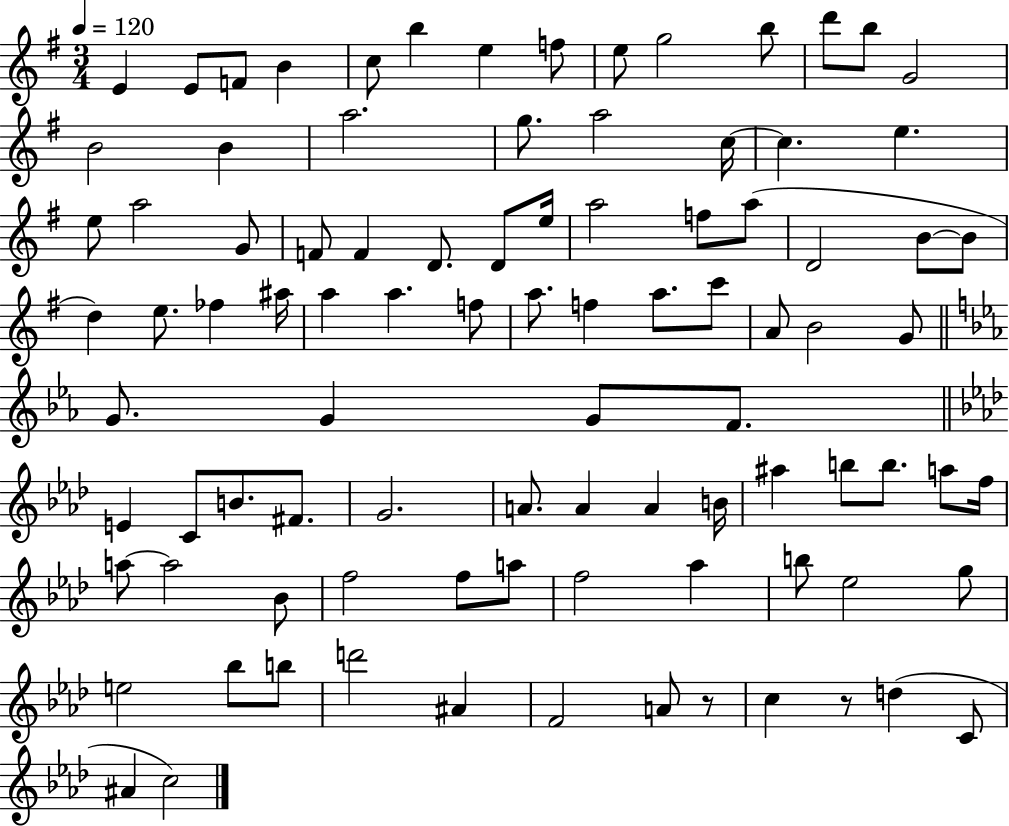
{
  \clef treble
  \numericTimeSignature
  \time 3/4
  \key g \major
  \tempo 4 = 120
  e'4 e'8 f'8 b'4 | c''8 b''4 e''4 f''8 | e''8 g''2 b''8 | d'''8 b''8 g'2 | \break b'2 b'4 | a''2. | g''8. a''2 c''16~ | c''4. e''4. | \break e''8 a''2 g'8 | f'8 f'4 d'8. d'8 e''16 | a''2 f''8 a''8( | d'2 b'8~ b'8 | \break d''4) e''8. fes''4 ais''16 | a''4 a''4. f''8 | a''8. f''4 a''8. c'''8 | a'8 b'2 g'8 | \break \bar "||" \break \key ees \major g'8. g'4 g'8 f'8. | \bar "||" \break \key aes \major e'4 c'8 b'8. fis'8. | g'2. | a'8. a'4 a'4 b'16 | ais''4 b''8 b''8. a''8 f''16 | \break a''8~ a''2 bes'8 | f''2 f''8 a''8 | f''2 aes''4 | b''8 ees''2 g''8 | \break e''2 bes''8 b''8 | d'''2 ais'4 | f'2 a'8 r8 | c''4 r8 d''4( c'8 | \break ais'4 c''2) | \bar "|."
}